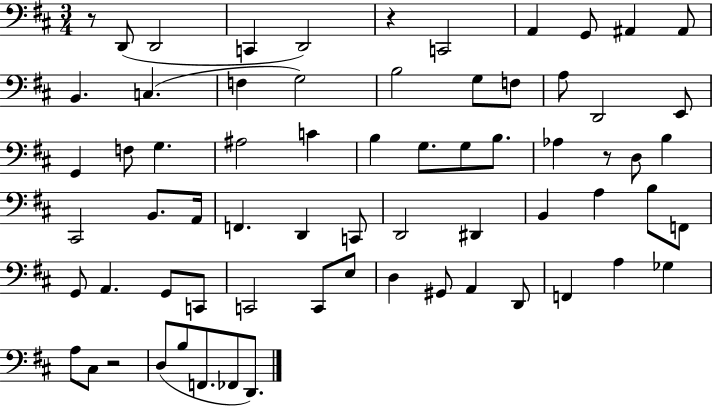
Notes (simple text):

R/e D2/e D2/h C2/q D2/h R/q C2/h A2/q G2/e A#2/q A#2/e B2/q. C3/q. F3/q G3/h B3/h G3/e F3/e A3/e D2/h E2/e G2/q F3/e G3/q. A#3/h C4/q B3/q G3/e. G3/e B3/e. Ab3/q R/e D3/e B3/q C#2/h B2/e. A2/s F2/q. D2/q C2/e D2/h D#2/q B2/q A3/q B3/e F2/e G2/e A2/q. G2/e C2/e C2/h C2/e E3/e D3/q G#2/e A2/q D2/e F2/q A3/q Gb3/q A3/e C#3/e R/h D3/e B3/e F2/e. Fb2/e D2/e.